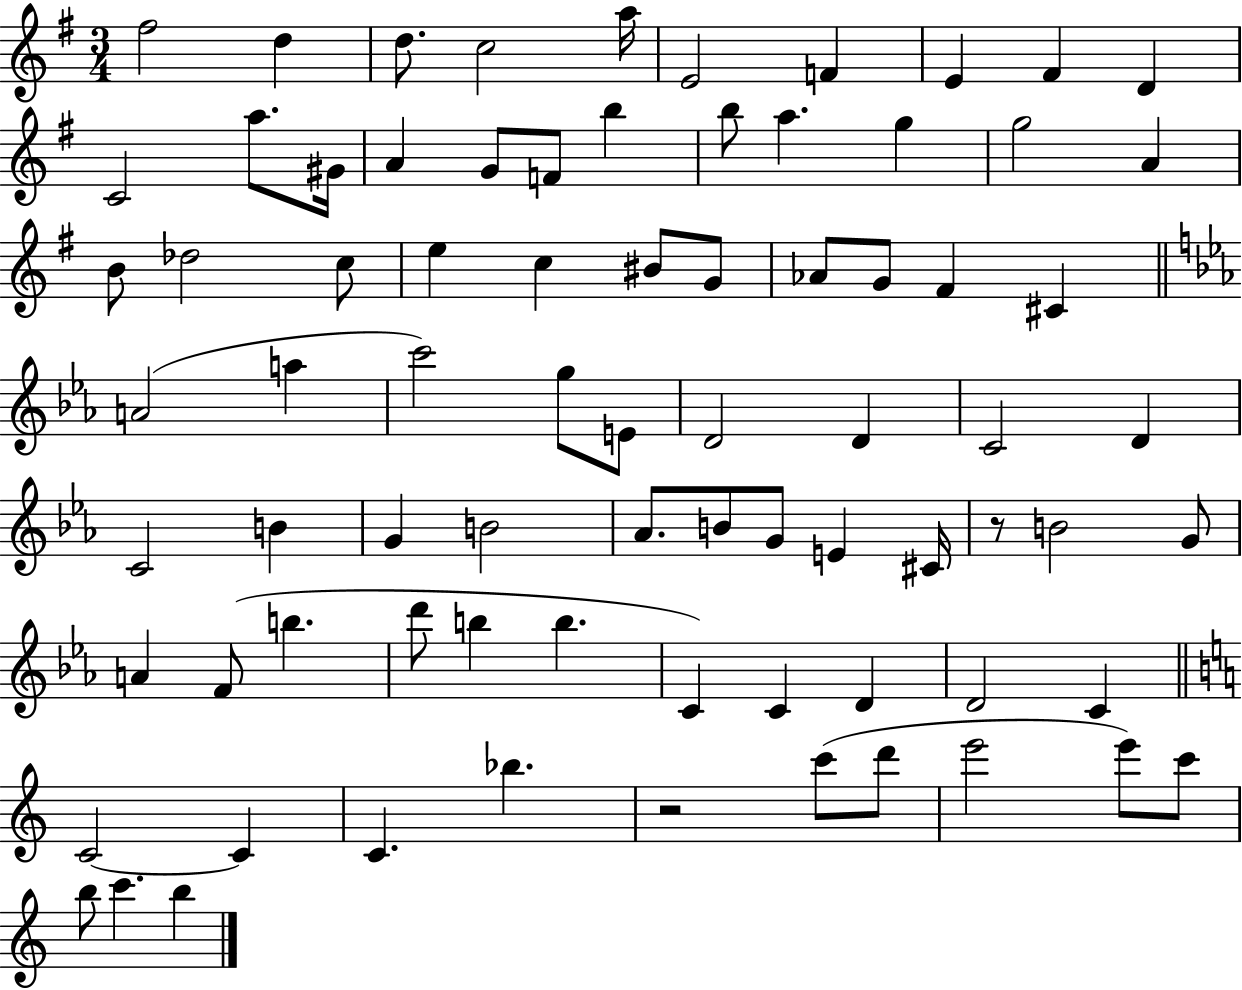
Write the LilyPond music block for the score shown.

{
  \clef treble
  \numericTimeSignature
  \time 3/4
  \key g \major
  fis''2 d''4 | d''8. c''2 a''16 | e'2 f'4 | e'4 fis'4 d'4 | \break c'2 a''8. gis'16 | a'4 g'8 f'8 b''4 | b''8 a''4. g''4 | g''2 a'4 | \break b'8 des''2 c''8 | e''4 c''4 bis'8 g'8 | aes'8 g'8 fis'4 cis'4 | \bar "||" \break \key c \minor a'2( a''4 | c'''2) g''8 e'8 | d'2 d'4 | c'2 d'4 | \break c'2 b'4 | g'4 b'2 | aes'8. b'8 g'8 e'4 cis'16 | r8 b'2 g'8 | \break a'4 f'8( b''4. | d'''8 b''4 b''4. | c'4) c'4 d'4 | d'2 c'4 | \break \bar "||" \break \key a \minor c'2~ c'4 | c'4. bes''4. | r2 c'''8( d'''8 | e'''2 e'''8) c'''8 | \break b''8 c'''4. b''4 | \bar "|."
}